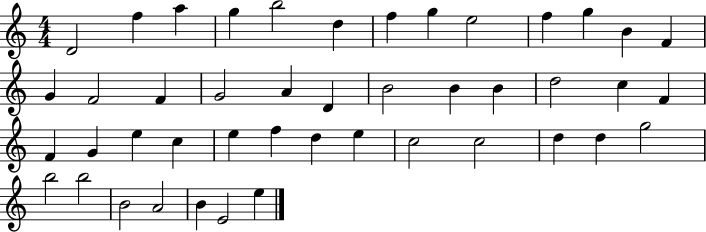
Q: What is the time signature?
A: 4/4